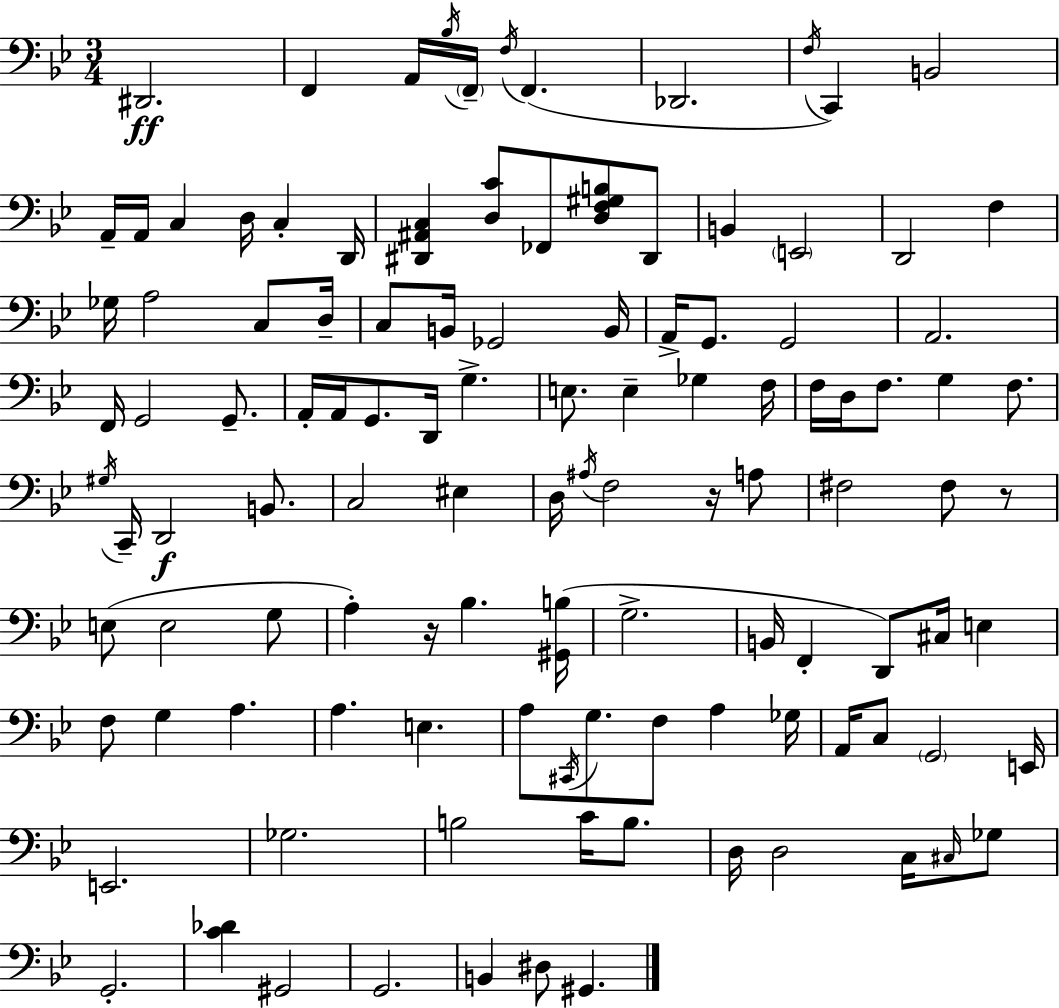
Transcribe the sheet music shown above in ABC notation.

X:1
T:
M:3/4
L:1/8
K:Bb clef=bass
!ff!^D,,6 | F,,2 A,,/2 {/B,/2} !tenuto!F,,/2 {/F,/2} (F,,3 | _D,,6 | {/F,/2} C,,2) =B,,4 |
!tenuto!A,,/2 A,,/2 C,2 D,/2 .C,2 D,,/2 | [^D,,^A,,C,]2 [=D,C] _F,, [=D,=F,^G,=B,] ^D,, | =B,,2 =E,,4 | D,,4 F,2 |
_G,/2 A,4 C, !tenuto!D,/2 | C, =B,,/2 _G,,4 =B,,/2 | !accent!A,,/2 G,,3/2 G,,4 | A,,6 |
F,,/2 G,,4 !tenuto!G,,3/2 | .A,,/2 A,,/2 G,,3/2 D,,/2 !accent!G,3 | =E,3/2 !tenuto!=E,2 _G,2 F,/2 | F,/2 D,/2 F,3/2 G,2 F,3/2 |
{/^G,/2} !tenuto!C,,/2 !f!D,,4 =B,,3/2 | C,4 ^E,2 | D,/2 {/^A,/2} F,4 z/2 =A, | ^F,4 ^F, z |
(=E, =E,4 G, | .A,2) z/2 B,3 ([^G,,=B,]/2 | !accent!G,6 | =B,,/2 .F,,2 D,,) ^C,/2 =E,2 |
F, G,2 A,3 | A,3 =E,3 | A, {/^C,,/2} G,3/2 F, A,2 _G,/2 | A,,/2 C, G,,4 =E,,/2 |
=E,,6 | _G,6 | =B,4 C/2 =B,3/2 | D,/2 D,4 C,/2 {^C,/2} _G, |
.G,,6 | [C_D]2 ^G,,4 | G,,6 | =B,,2 ^D, ^G,,3 |]